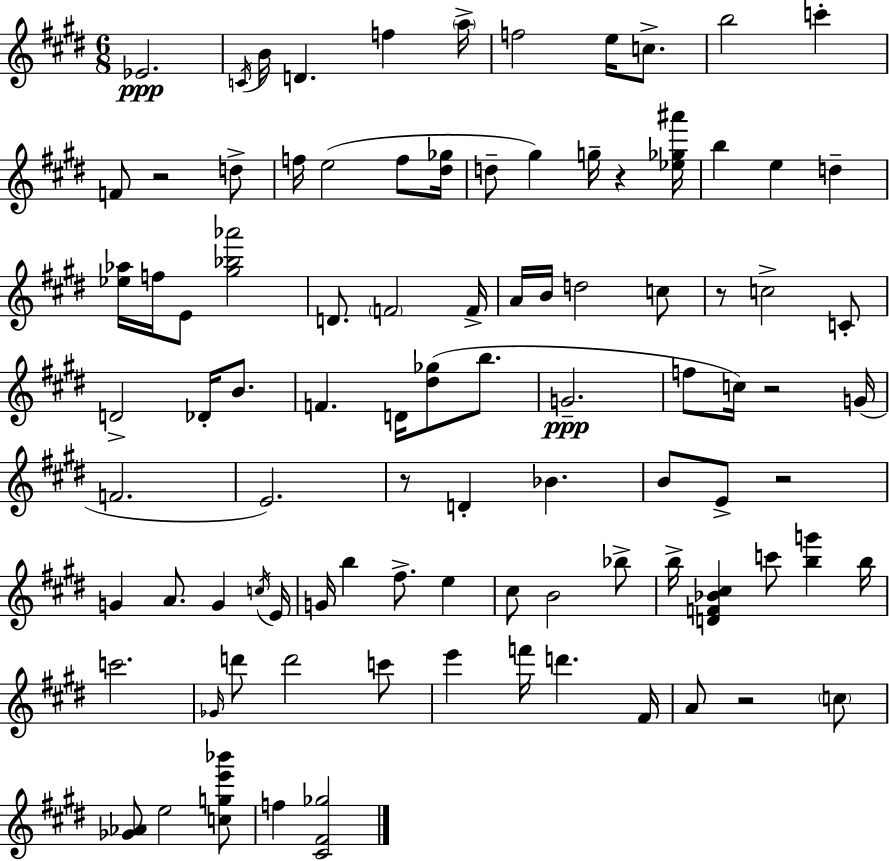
X:1
T:
M:6/8
L:1/8
K:E
!ppp!_E6 | {/=C/2} B/2 =D3 =f2 !accent!a/2 | =f4 e/2 !accent!=c3/2 | b4 .=c'2 |
=F z4 !accent!=d | =f/2 (e4 =f [d_g]/2 | !tenuto!=d g2) !tenuto!=g/2 z2 [_e_g^a']/2 | b2 e2 !tenuto!=d2 |
[_e_a]/2 =f/2 =E [g_b_a']4 | =D3/2 =F4 !accent!=F/2 | A/2 B/2 =d4 =c | z !accent!=c4 .=C |
!accent!=D4 ._D/2 B3/2 | =F3 =D/2 ([^d_g] b3/2 | !ppp!!tenuto!=G6 | =f =c/2) z4 (=G/2 |
=F6 | E6) | z .=D2 _B3 | B !accent!E z4 |
=G2 A3/2 =G2 {/=c/2} E/2 | =G/2 b2 !accent!f3/2 e2 | c B4 !accent!_b | !accent!b/2 [=D=F_Bc]2 =c' [=b=g']2 =b/2 |
=c'6 | {_G/2} =d' =d'4 =c' | e'2 =f'/2 =d'3 ^F/2 | A z4 =c |
[_G_A] e4 [=c=ge'_b'] | =f2 [C^F_g]4 |]